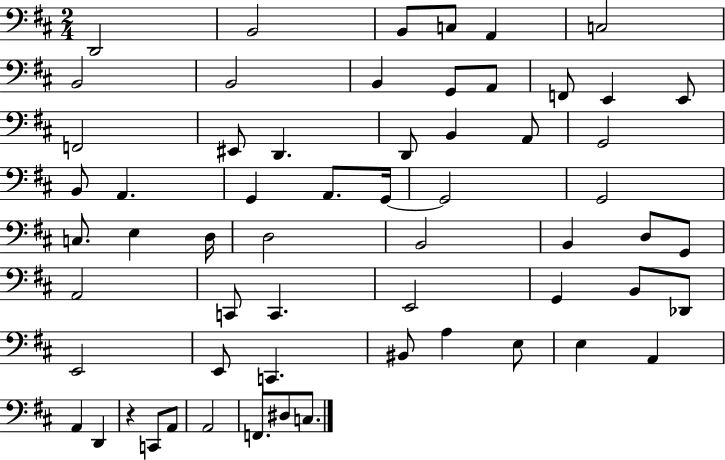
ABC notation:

X:1
T:
M:2/4
L:1/8
K:D clef=bass
D,,4 | B,,4 | B,, =C, A,,2 | =C,4 |
B,,4 | B,,4 | B,,2 G,, A,, | =F,, E,,2 E,, |
=F,,4 | ^E,, D,,3 | D,, B,,2 A,, | G,,4 |
B,, A,,3 | G,,2 A,,3/2 G,,/2- | G,,4 | G,,4 |
=C,3/2 E,2 D,/2 | D,4 | B,,4 | B,,2 D, G,, |
A,,4 | =C,, =C,,3 | E,,4 | G,,2 B,, _D,, |
E,,4 | E,, =C,,3 | ^B,, A,2 E, | E,2 A,,2 |
A,,2 D,,2 | z2 =C,, A,, | A,,4 | =F,,3/2 ^D, =C,3/2 |]